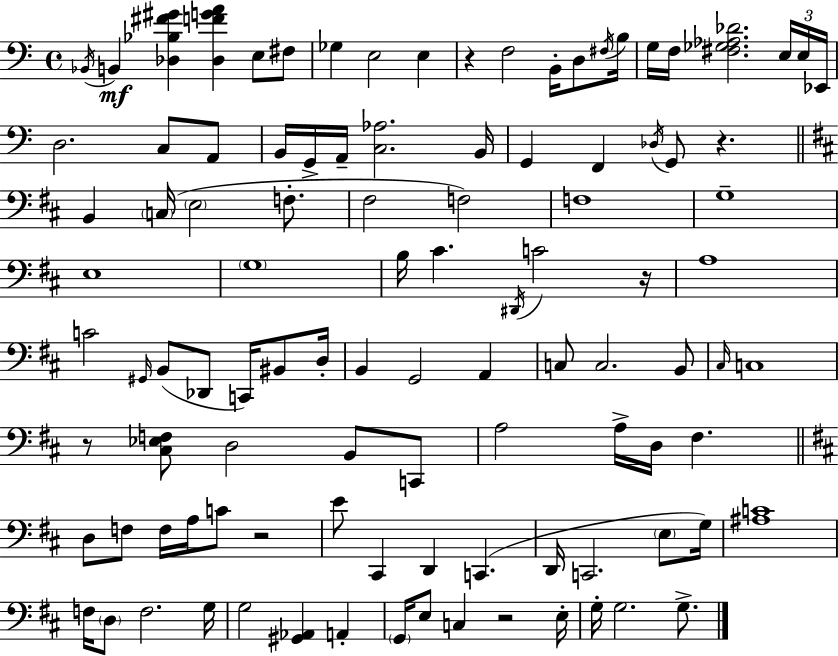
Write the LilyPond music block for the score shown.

{
  \clef bass
  \time 4/4
  \defaultTimeSignature
  \key c \major
  \acciaccatura { bes,16 }\mf b,4 <des bes fis' gis'>4 <des f' g' a'>4 e8 fis8 | ges4 e2 e4 | r4 f2 b,16-. d8 \acciaccatura { fis16 } b16 | g16 f16 <fis ges aes des'>2. \tuplet 3/2 { e16 e16 ees,16 } | \break d2. c8 a,8 | b,16 g,16-> a,16-- <c aes>2. b,16 | g,4 f,4 \acciaccatura { des16 } g,8 r4. | \bar "||" \break \key b \minor b,4 \parenthesize c16( \parenthesize e2 f8.-. | fis2 f2) | f1 | g1-- | \break e1 | \parenthesize g1 | b16 cis'4. \acciaccatura { dis,16 } c'2 r16 | a1 | \break c'2 \grace { gis,16 }( b,8 des,8 c,16) bis,8 d16-. | b,4 g,2 a,4 | c8 c2. b,8 | \grace { cis16 } c1 | \break r8 <cis ees f>8 d2 b,8 c,8 | a2 a16-> d16 fis4. | \bar "||" \break \key b \minor d8 f8 f16 a16 c'8 r2 | e'8 cis,4 d,4 c,4.( | d,16 c,2. \parenthesize e8 g16) | <ais c'>1 | \break f16 \parenthesize d8 f2. g16 | g2 <gis, aes,>4 a,4-. | \parenthesize g,16 e8 c4 r2 e16-. | g16-. g2. g8.-> | \break \bar "|."
}